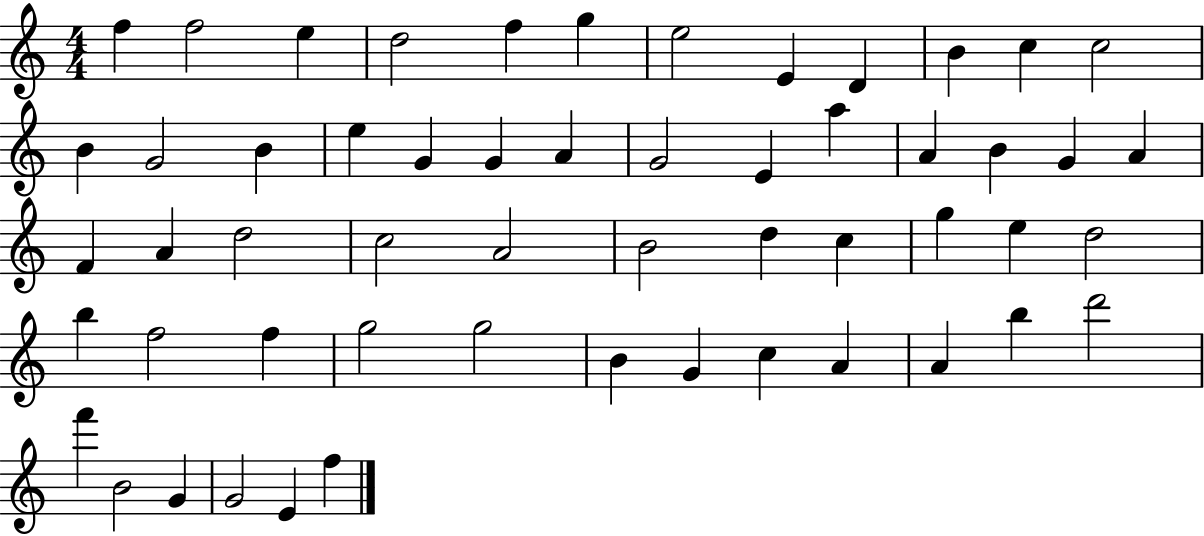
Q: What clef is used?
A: treble